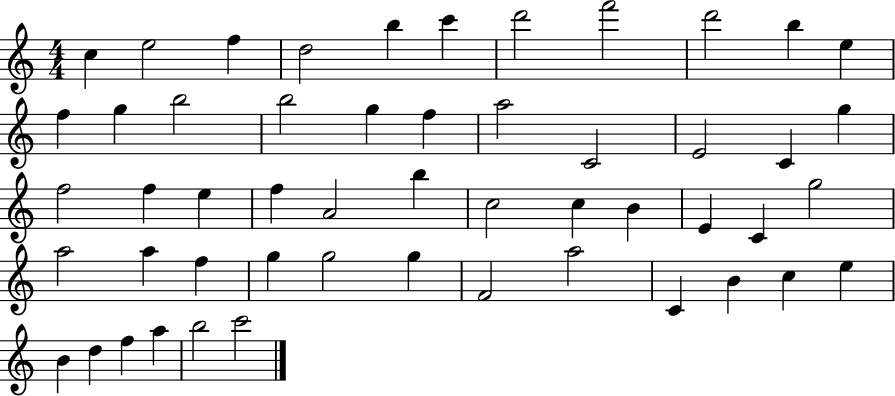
{
  \clef treble
  \numericTimeSignature
  \time 4/4
  \key c \major
  c''4 e''2 f''4 | d''2 b''4 c'''4 | d'''2 f'''2 | d'''2 b''4 e''4 | \break f''4 g''4 b''2 | b''2 g''4 f''4 | a''2 c'2 | e'2 c'4 g''4 | \break f''2 f''4 e''4 | f''4 a'2 b''4 | c''2 c''4 b'4 | e'4 c'4 g''2 | \break a''2 a''4 f''4 | g''4 g''2 g''4 | f'2 a''2 | c'4 b'4 c''4 e''4 | \break b'4 d''4 f''4 a''4 | b''2 c'''2 | \bar "|."
}